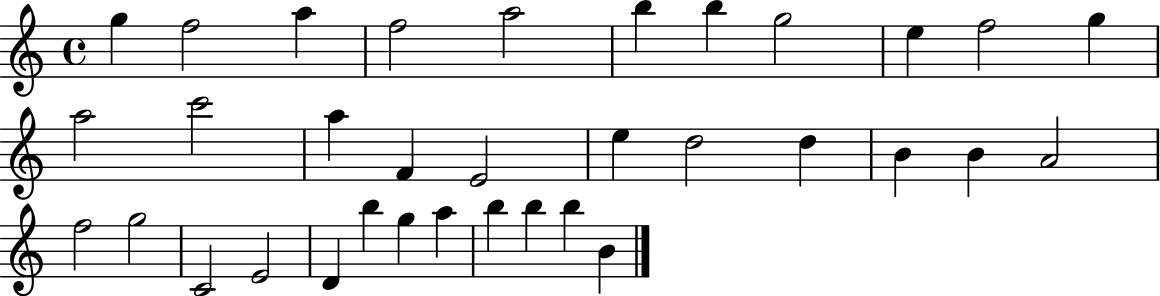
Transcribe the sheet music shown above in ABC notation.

X:1
T:
M:C
L:1/8
K:C
g2 f4 a2 | f4 a4 | b2 b2 g4 | e2 f4 g2 |
a4 c'4 | a2 F2 E4 | e2 d4 d2 | B2 B2 A4 |
f4 g4 | C4 E4 | D2 b2 g2 a2 | b2 b2 b2 B2 |]